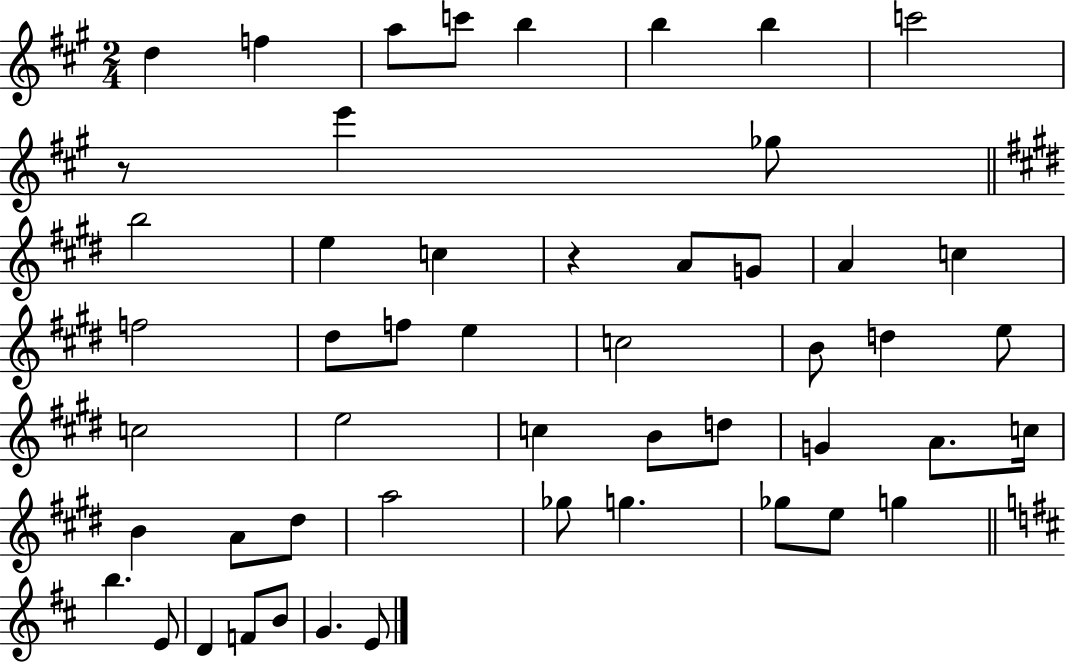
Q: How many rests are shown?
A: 2